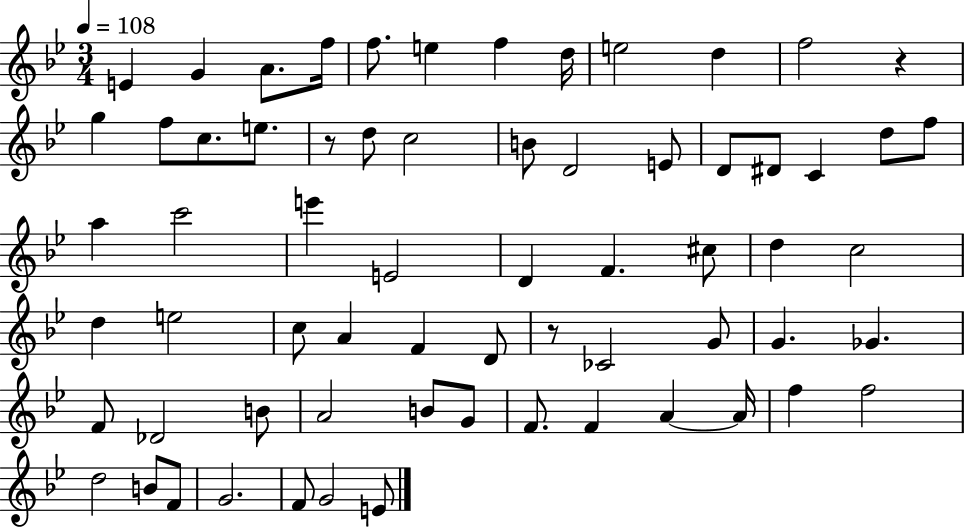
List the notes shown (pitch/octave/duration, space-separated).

E4/q G4/q A4/e. F5/s F5/e. E5/q F5/q D5/s E5/h D5/q F5/h R/q G5/q F5/e C5/e. E5/e. R/e D5/e C5/h B4/e D4/h E4/e D4/e D#4/e C4/q D5/e F5/e A5/q C6/h E6/q E4/h D4/q F4/q. C#5/e D5/q C5/h D5/q E5/h C5/e A4/q F4/q D4/e R/e Cb4/h G4/e G4/q. Gb4/q. F4/e Db4/h B4/e A4/h B4/e G4/e F4/e. F4/q A4/q A4/s F5/q F5/h D5/h B4/e F4/e G4/h. F4/e G4/h E4/e